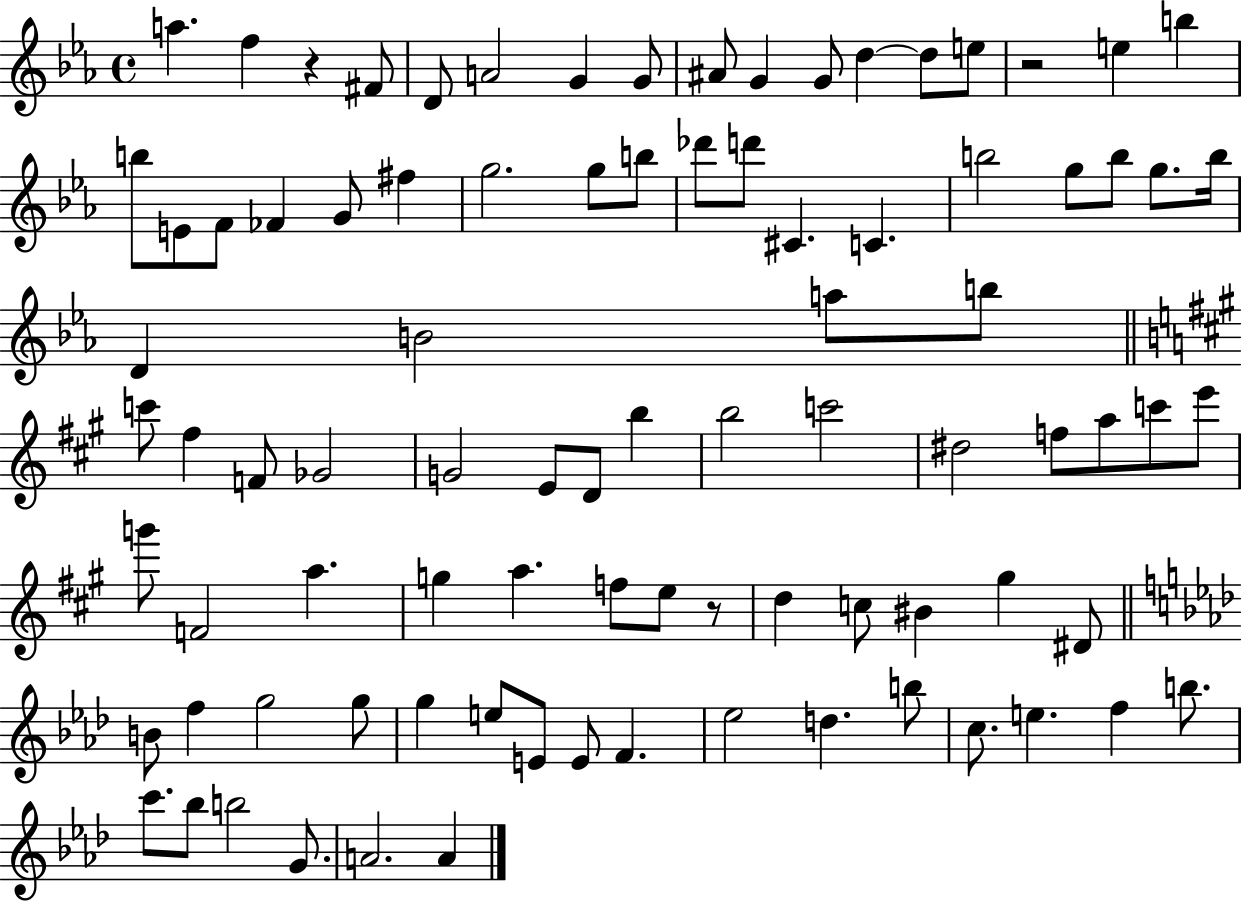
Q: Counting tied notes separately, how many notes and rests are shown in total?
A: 89